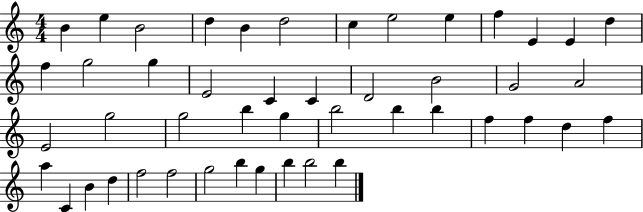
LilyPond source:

{
  \clef treble
  \numericTimeSignature
  \time 4/4
  \key c \major
  b'4 e''4 b'2 | d''4 b'4 d''2 | c''4 e''2 e''4 | f''4 e'4 e'4 d''4 | \break f''4 g''2 g''4 | e'2 c'4 c'4 | d'2 b'2 | g'2 a'2 | \break e'2 g''2 | g''2 b''4 g''4 | b''2 b''4 b''4 | f''4 f''4 d''4 f''4 | \break a''4 c'4 b'4 d''4 | f''2 f''2 | g''2 b''4 g''4 | b''4 b''2 b''4 | \break \bar "|."
}